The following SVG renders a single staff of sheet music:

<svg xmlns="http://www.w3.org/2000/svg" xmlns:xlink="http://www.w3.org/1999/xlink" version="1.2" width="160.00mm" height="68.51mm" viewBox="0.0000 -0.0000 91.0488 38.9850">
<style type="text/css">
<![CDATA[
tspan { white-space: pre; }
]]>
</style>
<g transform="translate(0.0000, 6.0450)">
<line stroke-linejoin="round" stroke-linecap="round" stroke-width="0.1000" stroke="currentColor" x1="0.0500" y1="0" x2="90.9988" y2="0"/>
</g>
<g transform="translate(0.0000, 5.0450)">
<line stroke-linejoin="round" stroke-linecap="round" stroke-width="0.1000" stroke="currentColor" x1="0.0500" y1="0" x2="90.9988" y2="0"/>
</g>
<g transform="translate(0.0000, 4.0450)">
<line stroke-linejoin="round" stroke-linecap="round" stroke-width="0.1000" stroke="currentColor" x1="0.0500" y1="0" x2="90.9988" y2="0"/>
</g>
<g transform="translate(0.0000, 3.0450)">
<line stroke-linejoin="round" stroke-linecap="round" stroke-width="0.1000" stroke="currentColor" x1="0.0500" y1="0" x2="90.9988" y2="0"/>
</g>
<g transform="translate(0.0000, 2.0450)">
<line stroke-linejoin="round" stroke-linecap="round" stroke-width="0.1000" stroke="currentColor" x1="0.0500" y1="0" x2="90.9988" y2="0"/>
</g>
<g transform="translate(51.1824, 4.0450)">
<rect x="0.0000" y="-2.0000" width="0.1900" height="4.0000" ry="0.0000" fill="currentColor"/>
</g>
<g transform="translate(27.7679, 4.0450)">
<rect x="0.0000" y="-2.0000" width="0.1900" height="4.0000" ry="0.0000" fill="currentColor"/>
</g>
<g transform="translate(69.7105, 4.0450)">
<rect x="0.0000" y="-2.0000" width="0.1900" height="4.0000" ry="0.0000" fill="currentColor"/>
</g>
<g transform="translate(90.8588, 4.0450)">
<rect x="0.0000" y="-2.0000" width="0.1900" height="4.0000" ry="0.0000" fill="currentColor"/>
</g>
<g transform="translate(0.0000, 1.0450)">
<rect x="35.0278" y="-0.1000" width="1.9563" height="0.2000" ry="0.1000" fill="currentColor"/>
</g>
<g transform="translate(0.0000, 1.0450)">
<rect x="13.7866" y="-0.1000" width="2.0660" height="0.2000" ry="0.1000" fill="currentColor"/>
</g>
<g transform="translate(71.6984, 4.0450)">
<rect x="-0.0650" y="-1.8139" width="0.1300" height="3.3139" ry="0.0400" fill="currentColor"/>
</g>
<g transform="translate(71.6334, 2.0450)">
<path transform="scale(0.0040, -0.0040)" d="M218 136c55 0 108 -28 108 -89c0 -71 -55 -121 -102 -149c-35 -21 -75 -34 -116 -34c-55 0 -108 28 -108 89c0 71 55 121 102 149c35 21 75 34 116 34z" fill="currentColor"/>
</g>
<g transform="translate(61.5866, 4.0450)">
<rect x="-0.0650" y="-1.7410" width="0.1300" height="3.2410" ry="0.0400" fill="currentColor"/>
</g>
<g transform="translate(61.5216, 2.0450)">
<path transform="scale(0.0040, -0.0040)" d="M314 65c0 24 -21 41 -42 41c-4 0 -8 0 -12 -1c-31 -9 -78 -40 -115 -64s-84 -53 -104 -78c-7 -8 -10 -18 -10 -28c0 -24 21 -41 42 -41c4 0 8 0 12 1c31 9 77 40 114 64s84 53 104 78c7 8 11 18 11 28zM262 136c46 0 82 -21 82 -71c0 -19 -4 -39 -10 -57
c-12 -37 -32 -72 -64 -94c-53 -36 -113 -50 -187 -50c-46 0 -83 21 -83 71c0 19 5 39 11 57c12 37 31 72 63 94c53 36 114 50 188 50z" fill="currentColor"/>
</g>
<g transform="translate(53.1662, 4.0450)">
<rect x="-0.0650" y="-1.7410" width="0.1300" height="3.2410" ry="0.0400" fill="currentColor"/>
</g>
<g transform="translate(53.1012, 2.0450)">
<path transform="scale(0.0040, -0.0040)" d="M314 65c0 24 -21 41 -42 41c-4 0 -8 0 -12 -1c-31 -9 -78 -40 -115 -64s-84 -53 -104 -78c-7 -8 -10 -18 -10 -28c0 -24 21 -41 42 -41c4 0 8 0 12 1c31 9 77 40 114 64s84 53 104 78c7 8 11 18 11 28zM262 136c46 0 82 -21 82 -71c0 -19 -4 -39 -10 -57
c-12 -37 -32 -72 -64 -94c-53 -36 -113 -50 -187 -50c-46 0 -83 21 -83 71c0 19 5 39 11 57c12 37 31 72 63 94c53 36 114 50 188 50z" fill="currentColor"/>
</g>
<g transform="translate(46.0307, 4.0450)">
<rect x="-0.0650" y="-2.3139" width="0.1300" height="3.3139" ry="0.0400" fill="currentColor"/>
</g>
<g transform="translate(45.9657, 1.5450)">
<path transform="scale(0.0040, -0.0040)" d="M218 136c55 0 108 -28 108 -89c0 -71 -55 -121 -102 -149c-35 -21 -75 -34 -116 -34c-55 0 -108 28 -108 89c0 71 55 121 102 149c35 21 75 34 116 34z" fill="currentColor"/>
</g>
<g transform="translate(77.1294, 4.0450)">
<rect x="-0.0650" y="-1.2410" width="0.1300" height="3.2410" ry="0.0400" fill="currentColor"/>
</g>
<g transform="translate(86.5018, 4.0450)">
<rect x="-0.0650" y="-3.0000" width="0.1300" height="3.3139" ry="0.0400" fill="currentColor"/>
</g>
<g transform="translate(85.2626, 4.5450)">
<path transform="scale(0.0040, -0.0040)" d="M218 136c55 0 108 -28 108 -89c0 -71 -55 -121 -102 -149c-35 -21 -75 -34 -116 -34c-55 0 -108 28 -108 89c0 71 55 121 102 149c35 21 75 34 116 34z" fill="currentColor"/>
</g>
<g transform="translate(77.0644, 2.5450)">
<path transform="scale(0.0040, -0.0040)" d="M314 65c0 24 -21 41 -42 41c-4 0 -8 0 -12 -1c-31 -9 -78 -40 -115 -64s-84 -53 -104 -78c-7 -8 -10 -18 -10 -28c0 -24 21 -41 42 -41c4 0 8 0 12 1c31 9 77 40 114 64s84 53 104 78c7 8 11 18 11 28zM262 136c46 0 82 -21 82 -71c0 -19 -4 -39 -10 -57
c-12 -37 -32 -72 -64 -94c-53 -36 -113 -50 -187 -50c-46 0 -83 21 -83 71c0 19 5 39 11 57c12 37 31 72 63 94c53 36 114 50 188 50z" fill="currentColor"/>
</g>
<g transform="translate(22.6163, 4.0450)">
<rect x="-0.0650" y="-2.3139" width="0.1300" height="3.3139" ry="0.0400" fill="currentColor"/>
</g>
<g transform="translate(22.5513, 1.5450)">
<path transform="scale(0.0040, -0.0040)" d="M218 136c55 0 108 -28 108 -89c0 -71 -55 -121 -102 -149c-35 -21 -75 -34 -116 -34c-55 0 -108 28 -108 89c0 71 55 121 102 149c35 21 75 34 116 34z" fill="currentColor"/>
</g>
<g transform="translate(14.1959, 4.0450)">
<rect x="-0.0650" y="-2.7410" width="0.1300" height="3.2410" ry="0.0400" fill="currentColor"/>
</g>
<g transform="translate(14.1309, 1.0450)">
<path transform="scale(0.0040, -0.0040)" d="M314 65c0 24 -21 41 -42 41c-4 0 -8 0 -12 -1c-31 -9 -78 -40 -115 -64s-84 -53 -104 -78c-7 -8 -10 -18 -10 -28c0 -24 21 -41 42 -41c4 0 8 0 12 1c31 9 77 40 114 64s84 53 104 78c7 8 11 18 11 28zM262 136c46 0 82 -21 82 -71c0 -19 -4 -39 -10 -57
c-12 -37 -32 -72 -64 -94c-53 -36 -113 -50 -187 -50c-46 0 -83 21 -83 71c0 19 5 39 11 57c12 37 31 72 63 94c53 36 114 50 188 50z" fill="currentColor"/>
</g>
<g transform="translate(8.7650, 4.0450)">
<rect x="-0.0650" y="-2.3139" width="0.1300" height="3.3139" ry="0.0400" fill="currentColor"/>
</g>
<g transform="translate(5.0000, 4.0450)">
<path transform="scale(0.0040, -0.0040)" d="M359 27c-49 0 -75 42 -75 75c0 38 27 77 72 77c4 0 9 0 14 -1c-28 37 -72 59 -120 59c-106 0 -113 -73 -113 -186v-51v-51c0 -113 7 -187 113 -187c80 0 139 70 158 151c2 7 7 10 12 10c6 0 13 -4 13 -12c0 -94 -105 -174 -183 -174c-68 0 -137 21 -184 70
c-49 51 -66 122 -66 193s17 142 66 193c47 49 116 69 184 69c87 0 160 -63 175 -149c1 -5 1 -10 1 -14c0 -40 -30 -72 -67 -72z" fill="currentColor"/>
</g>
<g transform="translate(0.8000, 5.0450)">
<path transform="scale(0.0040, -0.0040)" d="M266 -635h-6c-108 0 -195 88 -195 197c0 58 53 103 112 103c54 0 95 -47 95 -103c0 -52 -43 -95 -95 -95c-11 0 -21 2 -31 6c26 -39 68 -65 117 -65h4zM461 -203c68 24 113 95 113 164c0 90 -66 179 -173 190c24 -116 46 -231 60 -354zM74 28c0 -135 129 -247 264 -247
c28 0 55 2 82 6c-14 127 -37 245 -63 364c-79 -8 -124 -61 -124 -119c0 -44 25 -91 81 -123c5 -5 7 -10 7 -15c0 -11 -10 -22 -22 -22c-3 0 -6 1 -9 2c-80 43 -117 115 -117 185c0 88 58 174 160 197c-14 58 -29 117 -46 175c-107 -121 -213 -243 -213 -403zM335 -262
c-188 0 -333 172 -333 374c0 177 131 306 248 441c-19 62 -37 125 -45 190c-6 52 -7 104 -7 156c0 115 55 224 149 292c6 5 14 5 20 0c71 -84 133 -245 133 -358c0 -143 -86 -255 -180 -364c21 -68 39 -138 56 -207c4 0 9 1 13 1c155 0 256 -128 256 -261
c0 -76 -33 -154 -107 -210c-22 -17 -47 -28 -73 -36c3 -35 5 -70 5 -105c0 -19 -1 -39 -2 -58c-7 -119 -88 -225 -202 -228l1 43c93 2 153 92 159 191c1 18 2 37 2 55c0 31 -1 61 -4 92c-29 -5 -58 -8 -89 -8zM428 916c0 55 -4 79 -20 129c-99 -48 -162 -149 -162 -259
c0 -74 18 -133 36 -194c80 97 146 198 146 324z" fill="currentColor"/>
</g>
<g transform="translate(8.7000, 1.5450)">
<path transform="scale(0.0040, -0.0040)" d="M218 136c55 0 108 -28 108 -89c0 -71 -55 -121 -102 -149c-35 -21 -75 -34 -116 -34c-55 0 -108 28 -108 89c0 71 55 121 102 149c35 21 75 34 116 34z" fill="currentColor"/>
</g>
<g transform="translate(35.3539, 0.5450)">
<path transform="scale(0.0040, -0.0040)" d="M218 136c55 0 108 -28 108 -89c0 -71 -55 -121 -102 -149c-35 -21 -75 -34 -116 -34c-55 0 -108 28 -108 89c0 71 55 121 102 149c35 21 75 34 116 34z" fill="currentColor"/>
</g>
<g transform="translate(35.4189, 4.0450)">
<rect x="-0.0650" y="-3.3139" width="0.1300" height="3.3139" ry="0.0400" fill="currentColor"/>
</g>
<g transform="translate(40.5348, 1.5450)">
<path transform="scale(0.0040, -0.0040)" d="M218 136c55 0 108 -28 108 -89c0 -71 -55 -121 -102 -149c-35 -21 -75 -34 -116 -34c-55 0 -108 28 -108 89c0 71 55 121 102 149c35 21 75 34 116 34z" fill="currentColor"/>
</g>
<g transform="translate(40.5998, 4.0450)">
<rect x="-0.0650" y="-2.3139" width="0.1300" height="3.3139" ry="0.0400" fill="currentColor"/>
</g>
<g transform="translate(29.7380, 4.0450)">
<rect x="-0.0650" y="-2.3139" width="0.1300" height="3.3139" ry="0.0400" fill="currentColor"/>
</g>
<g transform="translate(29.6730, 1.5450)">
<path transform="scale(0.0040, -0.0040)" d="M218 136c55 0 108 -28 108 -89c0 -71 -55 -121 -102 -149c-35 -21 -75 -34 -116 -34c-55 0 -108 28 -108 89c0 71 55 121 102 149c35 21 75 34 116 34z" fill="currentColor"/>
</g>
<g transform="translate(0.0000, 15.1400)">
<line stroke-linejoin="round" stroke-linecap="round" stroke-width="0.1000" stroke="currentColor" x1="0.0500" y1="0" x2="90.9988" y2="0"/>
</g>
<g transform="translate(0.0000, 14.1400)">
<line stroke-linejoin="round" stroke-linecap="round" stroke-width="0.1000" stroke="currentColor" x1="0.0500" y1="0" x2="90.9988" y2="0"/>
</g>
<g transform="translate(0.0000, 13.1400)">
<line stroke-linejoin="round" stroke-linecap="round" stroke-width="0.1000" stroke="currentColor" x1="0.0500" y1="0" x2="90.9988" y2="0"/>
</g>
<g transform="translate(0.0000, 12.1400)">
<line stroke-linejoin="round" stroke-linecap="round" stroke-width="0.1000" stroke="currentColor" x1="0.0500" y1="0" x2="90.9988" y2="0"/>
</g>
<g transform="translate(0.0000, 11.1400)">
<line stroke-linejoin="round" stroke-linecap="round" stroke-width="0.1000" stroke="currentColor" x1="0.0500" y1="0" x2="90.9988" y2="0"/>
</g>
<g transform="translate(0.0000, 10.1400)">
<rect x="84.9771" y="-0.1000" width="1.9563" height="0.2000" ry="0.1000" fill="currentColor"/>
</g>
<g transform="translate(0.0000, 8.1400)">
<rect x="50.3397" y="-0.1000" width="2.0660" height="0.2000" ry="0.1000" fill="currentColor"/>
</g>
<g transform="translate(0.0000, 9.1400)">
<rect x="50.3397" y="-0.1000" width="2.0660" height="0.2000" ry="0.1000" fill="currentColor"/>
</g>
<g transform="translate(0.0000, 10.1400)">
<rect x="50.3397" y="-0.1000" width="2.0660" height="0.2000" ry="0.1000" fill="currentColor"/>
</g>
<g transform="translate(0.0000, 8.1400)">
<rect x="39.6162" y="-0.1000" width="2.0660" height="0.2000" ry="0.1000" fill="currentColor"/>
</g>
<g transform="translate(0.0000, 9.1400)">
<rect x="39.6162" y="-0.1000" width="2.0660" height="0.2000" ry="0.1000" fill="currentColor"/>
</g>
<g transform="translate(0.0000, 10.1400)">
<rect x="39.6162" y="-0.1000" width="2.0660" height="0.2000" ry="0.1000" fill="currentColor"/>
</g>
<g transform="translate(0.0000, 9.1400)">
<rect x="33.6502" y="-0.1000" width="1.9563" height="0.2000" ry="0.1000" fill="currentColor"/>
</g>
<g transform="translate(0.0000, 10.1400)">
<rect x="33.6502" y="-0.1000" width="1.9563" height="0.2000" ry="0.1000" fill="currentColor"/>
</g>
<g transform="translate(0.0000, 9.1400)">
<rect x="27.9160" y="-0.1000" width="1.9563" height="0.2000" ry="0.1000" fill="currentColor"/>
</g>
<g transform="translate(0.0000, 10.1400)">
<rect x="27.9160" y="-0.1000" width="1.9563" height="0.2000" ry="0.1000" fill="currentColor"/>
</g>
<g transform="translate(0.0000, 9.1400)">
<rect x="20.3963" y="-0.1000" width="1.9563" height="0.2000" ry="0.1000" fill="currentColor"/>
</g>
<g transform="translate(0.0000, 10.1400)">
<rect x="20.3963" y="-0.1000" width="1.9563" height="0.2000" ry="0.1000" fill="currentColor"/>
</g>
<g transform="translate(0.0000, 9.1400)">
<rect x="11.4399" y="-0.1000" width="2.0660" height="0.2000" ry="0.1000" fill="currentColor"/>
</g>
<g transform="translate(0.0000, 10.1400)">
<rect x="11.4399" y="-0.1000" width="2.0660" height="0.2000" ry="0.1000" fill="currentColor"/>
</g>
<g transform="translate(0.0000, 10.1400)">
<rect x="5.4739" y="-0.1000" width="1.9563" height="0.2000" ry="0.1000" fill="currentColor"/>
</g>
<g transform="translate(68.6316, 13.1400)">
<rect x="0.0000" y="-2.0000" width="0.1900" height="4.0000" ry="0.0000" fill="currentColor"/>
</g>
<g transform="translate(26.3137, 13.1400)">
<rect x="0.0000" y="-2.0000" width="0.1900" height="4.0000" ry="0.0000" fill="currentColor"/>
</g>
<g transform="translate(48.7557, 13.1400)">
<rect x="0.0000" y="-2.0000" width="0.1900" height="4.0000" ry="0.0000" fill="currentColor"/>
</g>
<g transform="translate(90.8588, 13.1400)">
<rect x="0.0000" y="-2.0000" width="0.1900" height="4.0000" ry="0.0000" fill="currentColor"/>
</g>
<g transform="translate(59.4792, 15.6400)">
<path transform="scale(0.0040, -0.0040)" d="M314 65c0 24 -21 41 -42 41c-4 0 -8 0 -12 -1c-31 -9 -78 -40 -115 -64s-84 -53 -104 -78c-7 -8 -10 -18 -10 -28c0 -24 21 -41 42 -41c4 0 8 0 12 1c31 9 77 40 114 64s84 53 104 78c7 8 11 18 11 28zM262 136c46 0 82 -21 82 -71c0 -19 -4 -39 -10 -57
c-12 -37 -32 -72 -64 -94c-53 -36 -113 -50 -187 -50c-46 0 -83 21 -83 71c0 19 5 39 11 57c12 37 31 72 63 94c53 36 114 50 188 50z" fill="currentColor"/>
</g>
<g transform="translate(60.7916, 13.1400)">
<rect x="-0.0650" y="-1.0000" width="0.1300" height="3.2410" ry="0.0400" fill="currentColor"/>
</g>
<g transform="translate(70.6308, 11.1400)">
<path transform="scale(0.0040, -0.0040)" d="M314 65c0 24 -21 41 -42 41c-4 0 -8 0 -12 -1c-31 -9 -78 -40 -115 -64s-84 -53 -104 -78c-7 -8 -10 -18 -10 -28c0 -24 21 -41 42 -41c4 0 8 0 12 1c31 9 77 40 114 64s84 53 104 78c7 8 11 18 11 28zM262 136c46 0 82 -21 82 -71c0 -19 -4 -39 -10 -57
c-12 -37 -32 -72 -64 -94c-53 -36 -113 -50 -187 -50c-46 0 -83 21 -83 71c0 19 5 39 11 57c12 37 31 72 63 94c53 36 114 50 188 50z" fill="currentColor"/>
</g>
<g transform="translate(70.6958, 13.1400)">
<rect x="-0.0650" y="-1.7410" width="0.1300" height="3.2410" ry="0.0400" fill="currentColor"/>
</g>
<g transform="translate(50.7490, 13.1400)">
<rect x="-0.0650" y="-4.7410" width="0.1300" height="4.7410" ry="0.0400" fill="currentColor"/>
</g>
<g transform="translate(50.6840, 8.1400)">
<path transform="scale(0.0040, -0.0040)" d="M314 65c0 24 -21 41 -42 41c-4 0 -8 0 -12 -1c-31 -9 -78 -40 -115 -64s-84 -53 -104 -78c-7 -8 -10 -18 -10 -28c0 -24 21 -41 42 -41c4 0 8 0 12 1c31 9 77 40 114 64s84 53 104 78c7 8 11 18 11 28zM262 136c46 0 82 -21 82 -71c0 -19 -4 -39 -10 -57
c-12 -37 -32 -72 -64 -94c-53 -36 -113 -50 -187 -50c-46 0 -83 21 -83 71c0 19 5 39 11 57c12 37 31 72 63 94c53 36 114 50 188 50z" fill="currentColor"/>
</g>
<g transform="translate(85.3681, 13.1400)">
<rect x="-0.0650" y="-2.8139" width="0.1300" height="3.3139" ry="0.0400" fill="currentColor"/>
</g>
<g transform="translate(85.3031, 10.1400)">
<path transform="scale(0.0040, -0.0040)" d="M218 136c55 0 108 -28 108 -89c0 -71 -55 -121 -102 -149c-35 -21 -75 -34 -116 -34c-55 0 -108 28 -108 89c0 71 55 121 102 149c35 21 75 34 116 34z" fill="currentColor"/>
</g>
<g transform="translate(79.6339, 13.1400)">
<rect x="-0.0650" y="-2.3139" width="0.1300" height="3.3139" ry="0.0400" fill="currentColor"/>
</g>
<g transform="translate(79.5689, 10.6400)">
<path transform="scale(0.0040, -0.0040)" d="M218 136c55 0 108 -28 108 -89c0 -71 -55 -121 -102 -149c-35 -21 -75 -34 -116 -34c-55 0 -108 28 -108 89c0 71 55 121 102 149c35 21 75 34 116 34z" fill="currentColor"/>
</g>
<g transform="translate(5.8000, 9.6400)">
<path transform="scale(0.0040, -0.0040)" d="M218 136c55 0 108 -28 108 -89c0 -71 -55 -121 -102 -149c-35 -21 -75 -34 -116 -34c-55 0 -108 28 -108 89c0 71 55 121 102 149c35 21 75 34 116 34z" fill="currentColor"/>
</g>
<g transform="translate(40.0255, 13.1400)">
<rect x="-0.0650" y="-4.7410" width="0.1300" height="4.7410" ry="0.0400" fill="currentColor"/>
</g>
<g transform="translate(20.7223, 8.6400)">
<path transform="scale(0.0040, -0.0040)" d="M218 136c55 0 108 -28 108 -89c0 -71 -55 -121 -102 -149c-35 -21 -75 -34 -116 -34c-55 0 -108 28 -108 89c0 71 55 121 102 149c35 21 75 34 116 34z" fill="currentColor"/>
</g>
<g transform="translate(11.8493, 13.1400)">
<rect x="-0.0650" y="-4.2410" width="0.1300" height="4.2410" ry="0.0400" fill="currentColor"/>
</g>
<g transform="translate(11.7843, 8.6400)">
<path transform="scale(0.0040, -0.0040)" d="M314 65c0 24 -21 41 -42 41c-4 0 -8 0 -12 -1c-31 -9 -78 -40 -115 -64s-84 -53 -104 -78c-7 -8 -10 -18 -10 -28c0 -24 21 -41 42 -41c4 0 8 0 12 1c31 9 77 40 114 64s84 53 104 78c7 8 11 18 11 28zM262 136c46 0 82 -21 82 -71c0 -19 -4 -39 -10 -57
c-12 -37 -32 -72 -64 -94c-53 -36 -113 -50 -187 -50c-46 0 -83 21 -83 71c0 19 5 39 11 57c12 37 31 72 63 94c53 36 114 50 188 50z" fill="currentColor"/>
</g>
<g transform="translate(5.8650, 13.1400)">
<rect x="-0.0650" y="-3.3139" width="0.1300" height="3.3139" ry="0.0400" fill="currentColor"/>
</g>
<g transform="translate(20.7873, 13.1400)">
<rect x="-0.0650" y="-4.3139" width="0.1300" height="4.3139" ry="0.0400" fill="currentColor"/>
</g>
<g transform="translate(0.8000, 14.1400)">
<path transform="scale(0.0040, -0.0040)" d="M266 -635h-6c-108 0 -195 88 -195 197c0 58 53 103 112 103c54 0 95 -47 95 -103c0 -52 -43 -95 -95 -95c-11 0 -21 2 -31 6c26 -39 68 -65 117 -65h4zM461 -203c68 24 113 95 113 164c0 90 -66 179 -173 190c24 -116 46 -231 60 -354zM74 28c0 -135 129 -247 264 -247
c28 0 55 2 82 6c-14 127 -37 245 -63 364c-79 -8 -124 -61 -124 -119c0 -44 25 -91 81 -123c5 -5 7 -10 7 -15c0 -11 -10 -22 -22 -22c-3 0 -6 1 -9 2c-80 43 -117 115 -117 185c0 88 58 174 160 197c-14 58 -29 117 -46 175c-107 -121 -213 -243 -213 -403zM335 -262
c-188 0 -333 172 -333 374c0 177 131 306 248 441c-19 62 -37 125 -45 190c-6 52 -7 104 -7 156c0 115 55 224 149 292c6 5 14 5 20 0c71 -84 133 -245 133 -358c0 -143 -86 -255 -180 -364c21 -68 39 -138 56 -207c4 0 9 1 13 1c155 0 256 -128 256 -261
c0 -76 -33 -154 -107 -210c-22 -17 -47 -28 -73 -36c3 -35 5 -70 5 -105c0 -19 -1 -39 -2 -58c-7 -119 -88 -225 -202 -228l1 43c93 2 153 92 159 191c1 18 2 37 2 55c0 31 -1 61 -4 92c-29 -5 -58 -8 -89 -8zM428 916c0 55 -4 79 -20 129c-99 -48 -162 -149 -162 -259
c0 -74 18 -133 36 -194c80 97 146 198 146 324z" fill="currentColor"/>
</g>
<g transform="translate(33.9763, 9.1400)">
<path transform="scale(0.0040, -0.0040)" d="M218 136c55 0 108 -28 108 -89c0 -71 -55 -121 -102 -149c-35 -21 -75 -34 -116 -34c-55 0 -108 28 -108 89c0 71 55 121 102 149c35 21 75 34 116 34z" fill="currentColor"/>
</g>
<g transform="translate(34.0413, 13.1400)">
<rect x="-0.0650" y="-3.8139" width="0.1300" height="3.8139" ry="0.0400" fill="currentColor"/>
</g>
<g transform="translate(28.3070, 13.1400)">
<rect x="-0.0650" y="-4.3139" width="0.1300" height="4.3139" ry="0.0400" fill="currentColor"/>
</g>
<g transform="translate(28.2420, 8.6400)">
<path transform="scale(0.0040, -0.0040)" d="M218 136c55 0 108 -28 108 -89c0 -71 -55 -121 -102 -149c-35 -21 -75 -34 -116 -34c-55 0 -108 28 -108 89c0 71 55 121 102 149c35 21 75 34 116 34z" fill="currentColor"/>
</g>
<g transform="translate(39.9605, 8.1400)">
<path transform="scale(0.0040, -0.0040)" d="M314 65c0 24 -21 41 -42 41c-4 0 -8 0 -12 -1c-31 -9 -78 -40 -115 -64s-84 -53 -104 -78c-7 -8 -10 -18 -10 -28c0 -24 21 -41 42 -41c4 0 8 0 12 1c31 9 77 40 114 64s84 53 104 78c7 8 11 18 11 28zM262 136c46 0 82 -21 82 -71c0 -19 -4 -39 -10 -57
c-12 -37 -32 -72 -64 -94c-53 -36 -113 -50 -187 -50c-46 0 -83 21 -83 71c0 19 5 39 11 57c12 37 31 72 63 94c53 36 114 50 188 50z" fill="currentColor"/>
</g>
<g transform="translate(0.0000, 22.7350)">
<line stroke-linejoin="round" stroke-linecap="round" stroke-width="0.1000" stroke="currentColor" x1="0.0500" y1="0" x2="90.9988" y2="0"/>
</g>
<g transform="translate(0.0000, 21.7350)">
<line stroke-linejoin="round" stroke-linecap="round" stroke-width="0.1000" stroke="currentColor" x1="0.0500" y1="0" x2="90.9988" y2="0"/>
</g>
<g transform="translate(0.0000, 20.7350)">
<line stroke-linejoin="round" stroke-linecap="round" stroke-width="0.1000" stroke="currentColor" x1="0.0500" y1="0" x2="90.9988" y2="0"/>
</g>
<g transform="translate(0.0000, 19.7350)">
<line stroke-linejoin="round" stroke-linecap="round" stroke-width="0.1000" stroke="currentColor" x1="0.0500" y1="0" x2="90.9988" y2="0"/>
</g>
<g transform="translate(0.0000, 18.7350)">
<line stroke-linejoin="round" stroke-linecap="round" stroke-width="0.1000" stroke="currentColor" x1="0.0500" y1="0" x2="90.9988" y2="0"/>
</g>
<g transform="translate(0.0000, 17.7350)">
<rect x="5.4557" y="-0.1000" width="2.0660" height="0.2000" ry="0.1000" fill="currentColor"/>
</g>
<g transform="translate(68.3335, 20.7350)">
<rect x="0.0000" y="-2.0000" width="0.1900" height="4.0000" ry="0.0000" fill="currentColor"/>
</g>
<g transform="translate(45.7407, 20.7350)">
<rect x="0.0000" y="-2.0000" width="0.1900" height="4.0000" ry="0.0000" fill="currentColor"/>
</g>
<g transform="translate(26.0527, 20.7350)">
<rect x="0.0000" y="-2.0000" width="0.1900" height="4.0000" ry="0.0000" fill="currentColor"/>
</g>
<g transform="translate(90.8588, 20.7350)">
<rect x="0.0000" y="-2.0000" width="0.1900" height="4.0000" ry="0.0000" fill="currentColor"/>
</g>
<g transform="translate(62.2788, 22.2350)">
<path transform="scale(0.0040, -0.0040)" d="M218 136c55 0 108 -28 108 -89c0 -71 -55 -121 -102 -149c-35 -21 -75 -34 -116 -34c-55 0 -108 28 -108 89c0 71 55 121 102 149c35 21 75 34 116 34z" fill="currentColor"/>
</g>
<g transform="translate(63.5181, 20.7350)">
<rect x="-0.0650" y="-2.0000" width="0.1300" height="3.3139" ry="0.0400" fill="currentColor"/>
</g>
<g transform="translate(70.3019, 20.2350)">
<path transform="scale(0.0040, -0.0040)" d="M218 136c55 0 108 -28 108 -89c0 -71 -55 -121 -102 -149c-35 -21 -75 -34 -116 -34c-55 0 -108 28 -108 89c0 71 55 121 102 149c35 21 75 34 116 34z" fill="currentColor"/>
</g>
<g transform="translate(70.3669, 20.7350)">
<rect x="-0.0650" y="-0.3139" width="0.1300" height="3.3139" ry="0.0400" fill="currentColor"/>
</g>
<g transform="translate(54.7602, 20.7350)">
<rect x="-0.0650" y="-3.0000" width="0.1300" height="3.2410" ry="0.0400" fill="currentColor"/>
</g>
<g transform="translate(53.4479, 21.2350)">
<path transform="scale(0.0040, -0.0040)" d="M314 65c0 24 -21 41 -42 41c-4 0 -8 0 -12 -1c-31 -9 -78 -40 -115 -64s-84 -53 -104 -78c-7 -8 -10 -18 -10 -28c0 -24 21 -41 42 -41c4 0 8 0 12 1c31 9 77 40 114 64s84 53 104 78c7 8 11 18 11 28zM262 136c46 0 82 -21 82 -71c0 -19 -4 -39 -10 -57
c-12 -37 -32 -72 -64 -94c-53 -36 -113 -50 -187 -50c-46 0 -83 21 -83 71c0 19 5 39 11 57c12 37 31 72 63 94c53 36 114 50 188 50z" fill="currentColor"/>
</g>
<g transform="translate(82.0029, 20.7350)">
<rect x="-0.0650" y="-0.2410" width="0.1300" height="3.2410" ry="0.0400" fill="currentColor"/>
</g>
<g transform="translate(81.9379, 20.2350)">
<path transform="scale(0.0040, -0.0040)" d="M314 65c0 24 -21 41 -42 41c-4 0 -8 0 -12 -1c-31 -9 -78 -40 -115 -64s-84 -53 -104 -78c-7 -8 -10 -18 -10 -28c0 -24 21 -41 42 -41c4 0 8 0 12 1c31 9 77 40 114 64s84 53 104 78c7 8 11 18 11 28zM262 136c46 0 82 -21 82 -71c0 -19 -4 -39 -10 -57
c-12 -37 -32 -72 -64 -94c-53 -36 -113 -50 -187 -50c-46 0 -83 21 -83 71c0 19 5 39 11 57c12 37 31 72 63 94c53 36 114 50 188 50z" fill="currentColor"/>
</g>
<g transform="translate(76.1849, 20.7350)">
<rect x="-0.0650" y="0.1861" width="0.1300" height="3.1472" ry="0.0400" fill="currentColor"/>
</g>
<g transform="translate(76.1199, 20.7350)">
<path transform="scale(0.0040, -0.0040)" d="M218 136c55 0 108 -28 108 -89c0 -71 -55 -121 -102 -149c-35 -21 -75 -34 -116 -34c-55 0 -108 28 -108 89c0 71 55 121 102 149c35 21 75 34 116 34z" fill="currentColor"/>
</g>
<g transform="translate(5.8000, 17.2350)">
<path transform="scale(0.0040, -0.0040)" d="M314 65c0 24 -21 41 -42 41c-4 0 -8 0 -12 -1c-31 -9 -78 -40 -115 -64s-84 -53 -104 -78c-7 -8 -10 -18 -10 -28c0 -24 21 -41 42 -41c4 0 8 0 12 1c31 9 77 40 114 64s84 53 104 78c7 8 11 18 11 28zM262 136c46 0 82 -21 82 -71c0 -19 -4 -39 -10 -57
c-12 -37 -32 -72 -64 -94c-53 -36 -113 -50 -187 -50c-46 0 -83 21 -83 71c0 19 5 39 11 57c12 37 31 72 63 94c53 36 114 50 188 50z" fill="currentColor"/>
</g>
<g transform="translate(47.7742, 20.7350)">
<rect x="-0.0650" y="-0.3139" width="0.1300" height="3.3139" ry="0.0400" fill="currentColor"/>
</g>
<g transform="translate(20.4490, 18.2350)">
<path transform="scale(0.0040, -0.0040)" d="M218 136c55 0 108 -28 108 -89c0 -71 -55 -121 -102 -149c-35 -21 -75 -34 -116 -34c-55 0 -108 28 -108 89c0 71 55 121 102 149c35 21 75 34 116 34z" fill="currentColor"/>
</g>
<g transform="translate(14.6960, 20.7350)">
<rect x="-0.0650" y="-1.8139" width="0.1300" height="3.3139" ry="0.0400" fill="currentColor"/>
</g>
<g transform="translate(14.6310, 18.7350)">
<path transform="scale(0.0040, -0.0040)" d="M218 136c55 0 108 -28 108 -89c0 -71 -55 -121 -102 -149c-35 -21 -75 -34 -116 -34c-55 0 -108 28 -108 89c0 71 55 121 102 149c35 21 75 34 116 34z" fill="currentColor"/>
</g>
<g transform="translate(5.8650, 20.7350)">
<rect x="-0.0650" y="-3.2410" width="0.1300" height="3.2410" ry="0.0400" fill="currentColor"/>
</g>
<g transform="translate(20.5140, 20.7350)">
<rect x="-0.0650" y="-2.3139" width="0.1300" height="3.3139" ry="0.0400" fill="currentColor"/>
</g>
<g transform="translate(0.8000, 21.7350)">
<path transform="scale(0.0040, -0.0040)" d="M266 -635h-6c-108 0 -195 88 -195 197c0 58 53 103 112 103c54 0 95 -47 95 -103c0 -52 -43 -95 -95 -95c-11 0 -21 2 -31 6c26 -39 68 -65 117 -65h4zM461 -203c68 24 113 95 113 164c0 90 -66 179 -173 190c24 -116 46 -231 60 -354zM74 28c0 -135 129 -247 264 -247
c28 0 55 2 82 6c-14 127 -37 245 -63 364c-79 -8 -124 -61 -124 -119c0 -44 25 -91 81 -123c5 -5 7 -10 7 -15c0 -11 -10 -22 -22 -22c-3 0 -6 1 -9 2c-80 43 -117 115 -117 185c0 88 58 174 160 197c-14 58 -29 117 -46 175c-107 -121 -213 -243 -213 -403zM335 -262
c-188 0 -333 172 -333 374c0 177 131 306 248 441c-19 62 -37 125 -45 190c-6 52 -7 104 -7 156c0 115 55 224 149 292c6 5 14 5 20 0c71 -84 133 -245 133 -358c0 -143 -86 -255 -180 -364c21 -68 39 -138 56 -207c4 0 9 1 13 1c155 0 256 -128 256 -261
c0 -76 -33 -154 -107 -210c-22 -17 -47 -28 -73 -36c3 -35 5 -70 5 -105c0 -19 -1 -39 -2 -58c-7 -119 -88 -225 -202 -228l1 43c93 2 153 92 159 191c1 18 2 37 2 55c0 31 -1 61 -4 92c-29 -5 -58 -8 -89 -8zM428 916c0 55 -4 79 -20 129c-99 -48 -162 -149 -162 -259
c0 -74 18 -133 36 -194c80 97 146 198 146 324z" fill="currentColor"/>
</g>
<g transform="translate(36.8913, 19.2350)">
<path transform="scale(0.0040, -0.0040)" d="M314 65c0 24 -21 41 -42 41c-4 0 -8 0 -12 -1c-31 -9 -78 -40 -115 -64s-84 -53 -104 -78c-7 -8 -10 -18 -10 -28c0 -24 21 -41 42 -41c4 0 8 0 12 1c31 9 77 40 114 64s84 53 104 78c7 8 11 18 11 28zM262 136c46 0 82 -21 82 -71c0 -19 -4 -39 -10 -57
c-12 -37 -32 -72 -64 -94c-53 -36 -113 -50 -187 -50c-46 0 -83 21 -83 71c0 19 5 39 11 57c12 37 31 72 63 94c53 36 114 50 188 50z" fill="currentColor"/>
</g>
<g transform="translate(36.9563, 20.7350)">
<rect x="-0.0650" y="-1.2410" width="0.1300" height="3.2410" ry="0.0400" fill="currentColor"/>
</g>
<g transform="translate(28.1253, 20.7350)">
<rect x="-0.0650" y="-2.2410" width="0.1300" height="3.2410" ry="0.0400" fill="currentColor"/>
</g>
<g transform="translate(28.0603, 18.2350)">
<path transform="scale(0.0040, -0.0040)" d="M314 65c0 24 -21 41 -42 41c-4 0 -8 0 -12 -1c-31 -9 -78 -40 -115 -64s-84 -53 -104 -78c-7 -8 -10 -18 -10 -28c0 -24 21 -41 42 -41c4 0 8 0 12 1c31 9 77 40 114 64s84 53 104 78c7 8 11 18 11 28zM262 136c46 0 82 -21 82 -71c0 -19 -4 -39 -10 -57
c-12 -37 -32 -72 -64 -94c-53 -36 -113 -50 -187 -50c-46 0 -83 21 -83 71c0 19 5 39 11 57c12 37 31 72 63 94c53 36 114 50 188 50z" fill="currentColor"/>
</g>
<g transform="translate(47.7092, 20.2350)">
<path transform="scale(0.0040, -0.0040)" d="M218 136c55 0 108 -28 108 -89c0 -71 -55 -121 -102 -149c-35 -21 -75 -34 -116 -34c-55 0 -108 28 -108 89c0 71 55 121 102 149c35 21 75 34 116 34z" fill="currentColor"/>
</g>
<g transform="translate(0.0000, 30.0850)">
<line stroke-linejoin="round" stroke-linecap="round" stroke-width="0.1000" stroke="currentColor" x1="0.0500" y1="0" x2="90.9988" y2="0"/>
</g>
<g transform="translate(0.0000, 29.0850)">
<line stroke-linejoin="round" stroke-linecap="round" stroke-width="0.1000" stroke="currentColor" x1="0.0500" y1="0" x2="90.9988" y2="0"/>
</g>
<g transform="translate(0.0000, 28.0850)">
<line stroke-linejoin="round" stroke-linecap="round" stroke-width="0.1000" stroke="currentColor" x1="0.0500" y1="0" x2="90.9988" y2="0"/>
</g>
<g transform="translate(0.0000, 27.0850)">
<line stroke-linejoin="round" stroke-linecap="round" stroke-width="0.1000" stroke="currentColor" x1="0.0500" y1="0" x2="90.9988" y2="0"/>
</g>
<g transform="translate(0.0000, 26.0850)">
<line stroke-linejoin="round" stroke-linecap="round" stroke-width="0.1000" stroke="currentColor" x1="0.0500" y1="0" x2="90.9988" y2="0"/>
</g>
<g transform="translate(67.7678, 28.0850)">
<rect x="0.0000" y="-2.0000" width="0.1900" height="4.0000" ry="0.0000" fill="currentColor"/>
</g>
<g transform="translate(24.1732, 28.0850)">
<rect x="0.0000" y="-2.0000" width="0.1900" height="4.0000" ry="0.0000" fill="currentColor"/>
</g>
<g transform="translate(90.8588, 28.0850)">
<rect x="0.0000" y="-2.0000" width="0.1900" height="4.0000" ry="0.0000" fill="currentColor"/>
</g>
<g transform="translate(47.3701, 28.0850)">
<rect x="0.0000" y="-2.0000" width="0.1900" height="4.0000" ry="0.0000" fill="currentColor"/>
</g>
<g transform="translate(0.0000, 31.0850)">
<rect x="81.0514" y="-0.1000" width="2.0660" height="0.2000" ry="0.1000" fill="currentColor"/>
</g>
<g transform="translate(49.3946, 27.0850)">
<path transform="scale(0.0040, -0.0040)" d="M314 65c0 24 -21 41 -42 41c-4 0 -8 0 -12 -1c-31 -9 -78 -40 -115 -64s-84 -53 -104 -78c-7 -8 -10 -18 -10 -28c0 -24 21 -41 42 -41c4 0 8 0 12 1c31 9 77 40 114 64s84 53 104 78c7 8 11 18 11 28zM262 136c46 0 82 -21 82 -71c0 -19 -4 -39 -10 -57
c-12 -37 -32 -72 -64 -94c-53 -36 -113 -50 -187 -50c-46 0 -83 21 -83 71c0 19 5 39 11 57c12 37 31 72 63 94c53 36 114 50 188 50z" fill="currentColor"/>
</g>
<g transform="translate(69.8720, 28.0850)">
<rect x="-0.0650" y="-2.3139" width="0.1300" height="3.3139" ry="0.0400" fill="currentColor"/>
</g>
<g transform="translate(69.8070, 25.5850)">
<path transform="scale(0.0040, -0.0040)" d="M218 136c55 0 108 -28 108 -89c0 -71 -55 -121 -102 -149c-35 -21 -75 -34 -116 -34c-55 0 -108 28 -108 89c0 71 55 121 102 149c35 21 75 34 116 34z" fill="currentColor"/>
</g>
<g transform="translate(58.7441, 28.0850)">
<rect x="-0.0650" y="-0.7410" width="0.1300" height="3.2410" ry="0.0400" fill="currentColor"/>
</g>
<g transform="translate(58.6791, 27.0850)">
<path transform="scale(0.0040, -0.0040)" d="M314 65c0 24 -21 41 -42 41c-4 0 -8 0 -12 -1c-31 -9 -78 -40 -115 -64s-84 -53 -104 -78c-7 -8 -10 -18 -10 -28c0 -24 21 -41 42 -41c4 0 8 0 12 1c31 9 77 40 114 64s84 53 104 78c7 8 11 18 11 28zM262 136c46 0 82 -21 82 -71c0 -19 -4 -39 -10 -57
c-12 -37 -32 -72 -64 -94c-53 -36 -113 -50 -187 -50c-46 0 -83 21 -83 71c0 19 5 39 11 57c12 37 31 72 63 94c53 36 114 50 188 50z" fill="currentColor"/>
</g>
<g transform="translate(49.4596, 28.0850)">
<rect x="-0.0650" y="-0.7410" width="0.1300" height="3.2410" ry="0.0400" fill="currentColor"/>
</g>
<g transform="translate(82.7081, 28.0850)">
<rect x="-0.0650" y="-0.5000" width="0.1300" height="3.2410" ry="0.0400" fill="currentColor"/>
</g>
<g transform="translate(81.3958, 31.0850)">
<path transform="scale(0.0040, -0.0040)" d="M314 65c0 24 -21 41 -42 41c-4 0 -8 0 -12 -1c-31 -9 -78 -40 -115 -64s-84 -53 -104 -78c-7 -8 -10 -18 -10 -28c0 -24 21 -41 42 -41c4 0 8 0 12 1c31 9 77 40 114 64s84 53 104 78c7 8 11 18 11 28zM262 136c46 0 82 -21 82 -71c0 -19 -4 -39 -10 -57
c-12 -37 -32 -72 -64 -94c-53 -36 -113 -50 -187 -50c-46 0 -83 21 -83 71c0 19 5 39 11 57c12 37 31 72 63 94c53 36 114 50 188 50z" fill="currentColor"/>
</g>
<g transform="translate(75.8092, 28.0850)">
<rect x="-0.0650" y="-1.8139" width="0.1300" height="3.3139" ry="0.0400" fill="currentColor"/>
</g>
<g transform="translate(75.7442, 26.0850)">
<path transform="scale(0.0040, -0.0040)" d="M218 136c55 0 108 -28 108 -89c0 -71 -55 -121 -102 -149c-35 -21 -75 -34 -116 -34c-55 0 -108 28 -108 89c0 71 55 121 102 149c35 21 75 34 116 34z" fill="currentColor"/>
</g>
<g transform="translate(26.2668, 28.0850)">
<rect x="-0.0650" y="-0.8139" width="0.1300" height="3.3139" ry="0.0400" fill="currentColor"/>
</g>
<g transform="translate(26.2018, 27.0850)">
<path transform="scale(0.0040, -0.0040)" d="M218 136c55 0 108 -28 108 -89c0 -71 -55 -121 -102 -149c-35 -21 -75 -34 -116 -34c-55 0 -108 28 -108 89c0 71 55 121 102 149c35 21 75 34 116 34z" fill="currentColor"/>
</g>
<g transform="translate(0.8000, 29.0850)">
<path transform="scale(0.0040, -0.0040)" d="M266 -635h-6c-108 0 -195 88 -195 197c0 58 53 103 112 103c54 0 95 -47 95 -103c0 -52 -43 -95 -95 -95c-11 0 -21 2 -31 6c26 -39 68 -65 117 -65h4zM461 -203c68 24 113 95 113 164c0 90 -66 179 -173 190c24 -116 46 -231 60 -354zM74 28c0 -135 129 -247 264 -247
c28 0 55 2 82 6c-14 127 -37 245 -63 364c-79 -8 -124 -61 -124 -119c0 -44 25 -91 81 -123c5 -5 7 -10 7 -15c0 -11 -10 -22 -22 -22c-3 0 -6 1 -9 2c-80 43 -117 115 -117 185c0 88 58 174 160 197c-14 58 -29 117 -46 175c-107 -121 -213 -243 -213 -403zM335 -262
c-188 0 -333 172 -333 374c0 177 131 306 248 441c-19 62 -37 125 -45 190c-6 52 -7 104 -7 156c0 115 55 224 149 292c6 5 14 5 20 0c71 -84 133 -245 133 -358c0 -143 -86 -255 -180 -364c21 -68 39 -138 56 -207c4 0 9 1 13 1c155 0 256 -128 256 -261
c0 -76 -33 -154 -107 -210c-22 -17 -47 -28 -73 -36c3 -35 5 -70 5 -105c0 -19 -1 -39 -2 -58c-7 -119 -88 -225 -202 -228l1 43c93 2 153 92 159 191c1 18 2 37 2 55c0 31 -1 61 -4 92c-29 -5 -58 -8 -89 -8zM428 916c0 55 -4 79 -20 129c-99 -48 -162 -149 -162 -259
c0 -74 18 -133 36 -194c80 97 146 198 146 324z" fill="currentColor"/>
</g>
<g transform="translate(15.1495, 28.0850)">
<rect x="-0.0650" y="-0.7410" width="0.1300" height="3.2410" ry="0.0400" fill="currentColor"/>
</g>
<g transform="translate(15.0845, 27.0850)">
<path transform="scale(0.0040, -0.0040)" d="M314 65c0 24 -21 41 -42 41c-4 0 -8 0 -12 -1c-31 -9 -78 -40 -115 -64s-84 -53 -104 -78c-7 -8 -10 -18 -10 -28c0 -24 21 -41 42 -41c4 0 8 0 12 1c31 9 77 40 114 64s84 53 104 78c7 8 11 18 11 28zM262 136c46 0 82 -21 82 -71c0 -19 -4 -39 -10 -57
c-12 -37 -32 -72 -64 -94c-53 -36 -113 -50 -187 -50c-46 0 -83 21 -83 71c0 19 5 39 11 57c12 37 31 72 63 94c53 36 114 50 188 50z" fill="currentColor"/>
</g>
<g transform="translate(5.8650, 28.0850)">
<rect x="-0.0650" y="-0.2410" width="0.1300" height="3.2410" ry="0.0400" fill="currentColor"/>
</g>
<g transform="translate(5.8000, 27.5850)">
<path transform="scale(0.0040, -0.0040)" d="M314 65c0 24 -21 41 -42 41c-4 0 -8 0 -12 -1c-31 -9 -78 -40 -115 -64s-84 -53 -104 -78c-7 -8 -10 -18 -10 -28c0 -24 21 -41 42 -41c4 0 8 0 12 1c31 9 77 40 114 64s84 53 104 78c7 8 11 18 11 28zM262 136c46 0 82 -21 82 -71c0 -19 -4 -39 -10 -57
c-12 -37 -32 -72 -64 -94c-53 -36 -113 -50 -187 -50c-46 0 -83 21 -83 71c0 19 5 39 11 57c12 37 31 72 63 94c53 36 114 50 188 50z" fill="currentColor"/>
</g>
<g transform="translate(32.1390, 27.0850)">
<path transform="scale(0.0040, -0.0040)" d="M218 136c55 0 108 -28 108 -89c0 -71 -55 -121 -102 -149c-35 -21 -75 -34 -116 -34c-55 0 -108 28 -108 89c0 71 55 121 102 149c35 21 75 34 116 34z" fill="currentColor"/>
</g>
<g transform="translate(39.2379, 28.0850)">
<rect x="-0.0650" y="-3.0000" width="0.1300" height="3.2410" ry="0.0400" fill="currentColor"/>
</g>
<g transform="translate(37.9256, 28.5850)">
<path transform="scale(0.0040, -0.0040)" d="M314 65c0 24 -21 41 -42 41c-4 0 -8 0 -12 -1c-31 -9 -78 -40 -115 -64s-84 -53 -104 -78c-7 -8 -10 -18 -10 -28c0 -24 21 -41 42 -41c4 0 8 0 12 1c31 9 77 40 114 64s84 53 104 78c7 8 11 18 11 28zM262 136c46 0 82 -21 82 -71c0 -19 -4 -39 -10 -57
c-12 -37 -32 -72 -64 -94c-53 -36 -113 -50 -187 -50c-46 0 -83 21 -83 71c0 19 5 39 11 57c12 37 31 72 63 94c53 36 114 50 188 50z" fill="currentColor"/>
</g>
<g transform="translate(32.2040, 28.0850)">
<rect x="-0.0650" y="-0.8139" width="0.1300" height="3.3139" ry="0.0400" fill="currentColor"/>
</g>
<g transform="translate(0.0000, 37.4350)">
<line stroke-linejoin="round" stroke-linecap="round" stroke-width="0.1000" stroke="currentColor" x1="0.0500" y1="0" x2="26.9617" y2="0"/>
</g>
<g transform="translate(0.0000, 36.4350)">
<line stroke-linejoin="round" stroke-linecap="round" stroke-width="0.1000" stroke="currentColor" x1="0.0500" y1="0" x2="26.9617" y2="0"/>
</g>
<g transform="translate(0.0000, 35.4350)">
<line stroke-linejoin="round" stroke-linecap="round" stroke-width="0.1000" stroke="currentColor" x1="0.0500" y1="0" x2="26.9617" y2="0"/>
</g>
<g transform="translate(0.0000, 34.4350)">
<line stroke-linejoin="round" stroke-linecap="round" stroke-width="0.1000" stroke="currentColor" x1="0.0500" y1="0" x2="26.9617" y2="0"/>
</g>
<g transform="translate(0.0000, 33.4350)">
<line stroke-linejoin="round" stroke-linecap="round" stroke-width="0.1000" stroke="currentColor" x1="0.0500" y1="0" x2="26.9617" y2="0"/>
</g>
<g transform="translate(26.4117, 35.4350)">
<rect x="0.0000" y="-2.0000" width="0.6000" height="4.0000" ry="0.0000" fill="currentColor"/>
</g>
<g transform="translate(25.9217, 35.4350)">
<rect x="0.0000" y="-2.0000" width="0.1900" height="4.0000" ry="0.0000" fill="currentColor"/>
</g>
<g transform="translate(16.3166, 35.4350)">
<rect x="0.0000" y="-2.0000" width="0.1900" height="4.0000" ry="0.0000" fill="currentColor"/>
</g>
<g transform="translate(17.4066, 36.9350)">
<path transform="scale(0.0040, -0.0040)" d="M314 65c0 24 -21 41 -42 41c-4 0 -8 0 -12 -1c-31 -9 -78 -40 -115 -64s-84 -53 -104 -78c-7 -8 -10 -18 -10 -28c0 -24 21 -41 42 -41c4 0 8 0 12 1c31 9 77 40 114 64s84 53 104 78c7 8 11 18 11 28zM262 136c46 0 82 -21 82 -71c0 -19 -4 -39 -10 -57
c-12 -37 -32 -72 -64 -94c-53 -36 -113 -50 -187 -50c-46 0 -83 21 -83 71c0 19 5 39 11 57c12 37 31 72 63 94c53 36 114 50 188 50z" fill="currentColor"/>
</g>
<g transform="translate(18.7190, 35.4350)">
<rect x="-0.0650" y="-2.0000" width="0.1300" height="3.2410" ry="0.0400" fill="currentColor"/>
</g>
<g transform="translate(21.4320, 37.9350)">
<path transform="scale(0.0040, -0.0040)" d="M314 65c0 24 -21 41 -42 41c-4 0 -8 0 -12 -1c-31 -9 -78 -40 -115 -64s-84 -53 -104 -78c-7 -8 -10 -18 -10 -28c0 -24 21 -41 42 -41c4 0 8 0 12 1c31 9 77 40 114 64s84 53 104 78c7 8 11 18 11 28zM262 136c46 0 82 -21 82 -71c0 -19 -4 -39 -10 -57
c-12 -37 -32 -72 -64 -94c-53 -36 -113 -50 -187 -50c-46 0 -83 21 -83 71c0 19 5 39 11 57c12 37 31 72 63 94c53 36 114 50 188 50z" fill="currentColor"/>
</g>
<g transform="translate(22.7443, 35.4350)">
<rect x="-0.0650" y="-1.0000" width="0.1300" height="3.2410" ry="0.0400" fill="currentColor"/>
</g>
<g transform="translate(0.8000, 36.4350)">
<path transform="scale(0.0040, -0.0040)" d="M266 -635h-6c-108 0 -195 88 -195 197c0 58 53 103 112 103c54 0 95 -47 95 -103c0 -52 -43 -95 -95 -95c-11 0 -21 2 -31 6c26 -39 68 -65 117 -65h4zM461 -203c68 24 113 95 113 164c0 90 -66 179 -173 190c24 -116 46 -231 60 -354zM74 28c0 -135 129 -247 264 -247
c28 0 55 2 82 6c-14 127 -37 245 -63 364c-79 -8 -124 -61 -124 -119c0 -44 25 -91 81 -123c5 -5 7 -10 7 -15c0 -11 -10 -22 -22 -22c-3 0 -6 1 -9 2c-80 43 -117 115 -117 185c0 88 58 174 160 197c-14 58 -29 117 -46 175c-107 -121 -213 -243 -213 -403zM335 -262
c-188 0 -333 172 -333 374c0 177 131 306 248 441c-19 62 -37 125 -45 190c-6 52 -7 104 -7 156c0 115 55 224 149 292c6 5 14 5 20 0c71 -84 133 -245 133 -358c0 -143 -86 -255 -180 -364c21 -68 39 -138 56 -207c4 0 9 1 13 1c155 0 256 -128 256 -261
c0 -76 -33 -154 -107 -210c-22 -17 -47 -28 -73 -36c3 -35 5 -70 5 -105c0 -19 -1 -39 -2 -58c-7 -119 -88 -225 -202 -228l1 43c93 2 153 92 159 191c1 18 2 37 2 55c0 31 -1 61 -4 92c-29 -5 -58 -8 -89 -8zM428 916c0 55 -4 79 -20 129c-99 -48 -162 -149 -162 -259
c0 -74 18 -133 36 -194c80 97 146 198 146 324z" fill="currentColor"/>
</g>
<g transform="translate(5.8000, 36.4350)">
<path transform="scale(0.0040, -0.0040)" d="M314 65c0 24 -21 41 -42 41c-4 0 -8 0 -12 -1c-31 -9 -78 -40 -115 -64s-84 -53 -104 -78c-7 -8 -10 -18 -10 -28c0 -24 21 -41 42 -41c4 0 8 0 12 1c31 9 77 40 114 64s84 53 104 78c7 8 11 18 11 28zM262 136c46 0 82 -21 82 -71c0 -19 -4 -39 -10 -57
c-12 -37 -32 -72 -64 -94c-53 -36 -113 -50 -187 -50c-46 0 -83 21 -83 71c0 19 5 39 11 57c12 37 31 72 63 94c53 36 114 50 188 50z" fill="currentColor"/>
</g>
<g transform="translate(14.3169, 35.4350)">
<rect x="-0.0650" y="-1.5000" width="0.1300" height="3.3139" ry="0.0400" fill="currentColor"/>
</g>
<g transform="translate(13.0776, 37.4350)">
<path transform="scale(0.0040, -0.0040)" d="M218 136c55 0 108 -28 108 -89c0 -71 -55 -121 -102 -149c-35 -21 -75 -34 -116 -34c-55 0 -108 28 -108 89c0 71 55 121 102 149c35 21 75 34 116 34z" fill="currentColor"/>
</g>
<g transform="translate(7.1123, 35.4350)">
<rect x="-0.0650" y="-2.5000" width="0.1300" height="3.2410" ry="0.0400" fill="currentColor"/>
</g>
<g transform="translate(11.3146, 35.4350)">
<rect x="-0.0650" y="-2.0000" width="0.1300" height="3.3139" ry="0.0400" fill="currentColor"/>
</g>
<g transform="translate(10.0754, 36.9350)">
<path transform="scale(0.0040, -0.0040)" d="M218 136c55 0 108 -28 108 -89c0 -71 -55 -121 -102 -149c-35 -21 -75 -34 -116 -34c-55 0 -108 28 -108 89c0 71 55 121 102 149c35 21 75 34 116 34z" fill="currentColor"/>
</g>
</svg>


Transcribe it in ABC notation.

X:1
T:
M:C
L:1/8
K:C
g2 a4 g2 | g2 b2 g2 g2 | f4 f4 | f2 e4 A2 |
b2 d'4 d'2 | d'2 c'2 e'4 | e'4 D4 | f4 g2 a2 |
b4 f2 g2 | g4 e4 | c2 A4 F2 | c2 B2 c4 |
c4 d4 | d2 d2 A4 | d4 d4 | g2 f2 C4 |
G4 F2 E2 | F4 D4 |]